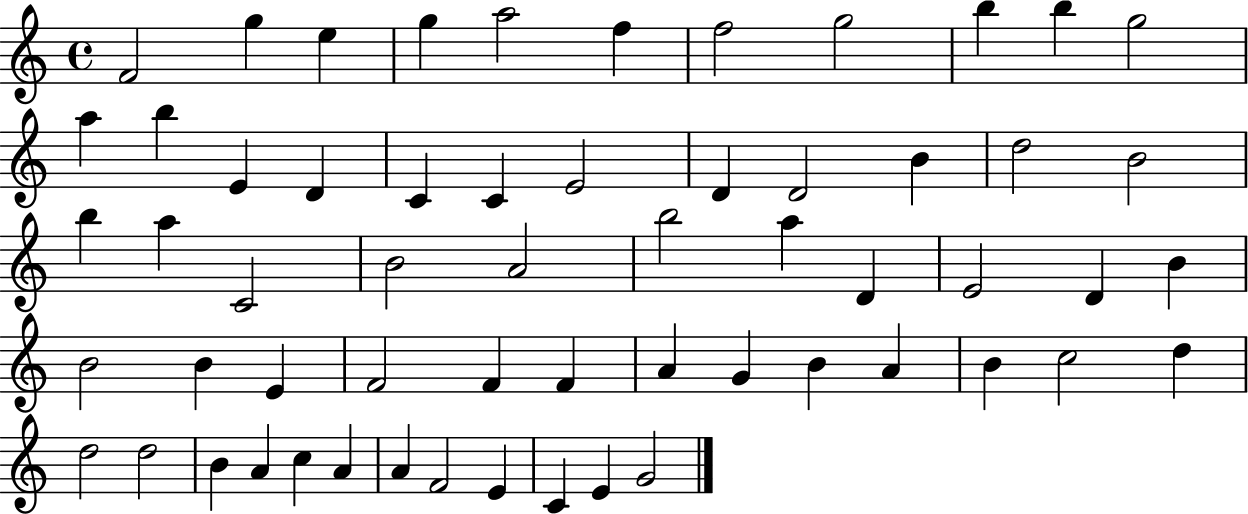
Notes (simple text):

F4/h G5/q E5/q G5/q A5/h F5/q F5/h G5/h B5/q B5/q G5/h A5/q B5/q E4/q D4/q C4/q C4/q E4/h D4/q D4/h B4/q D5/h B4/h B5/q A5/q C4/h B4/h A4/h B5/h A5/q D4/q E4/h D4/q B4/q B4/h B4/q E4/q F4/h F4/q F4/q A4/q G4/q B4/q A4/q B4/q C5/h D5/q D5/h D5/h B4/q A4/q C5/q A4/q A4/q F4/h E4/q C4/q E4/q G4/h